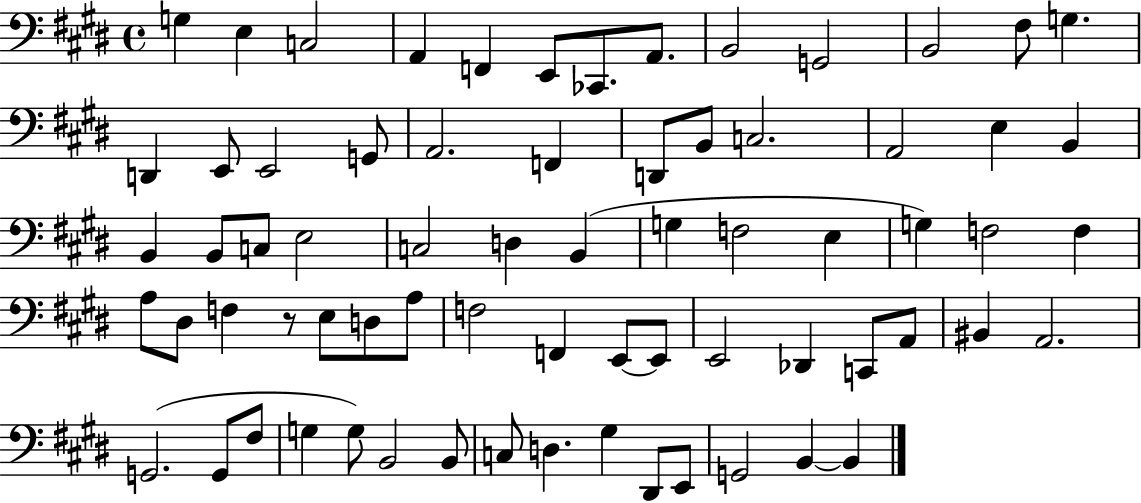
G3/q E3/q C3/h A2/q F2/q E2/e Cb2/e. A2/e. B2/h G2/h B2/h F#3/e G3/q. D2/q E2/e E2/h G2/e A2/h. F2/q D2/e B2/e C3/h. A2/h E3/q B2/q B2/q B2/e C3/e E3/h C3/h D3/q B2/q G3/q F3/h E3/q G3/q F3/h F3/q A3/e D#3/e F3/q R/e E3/e D3/e A3/e F3/h F2/q E2/e E2/e E2/h Db2/q C2/e A2/e B#2/q A2/h. G2/h. G2/e F#3/e G3/q G3/e B2/h B2/e C3/e D3/q. G#3/q D#2/e E2/e G2/h B2/q B2/q